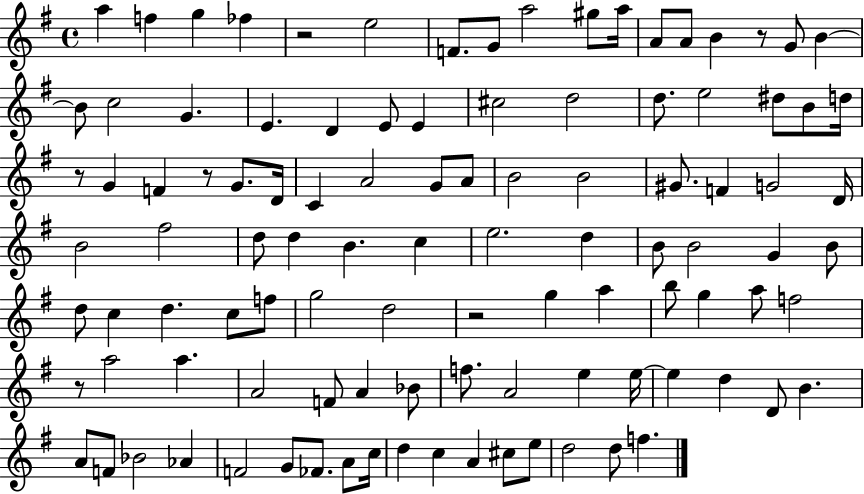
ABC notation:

X:1
T:
M:C
L:1/8
K:G
a2 =f2 g2 _f2 | z4 e4 | =F3/2 G a4 ^g a/2 | A A B2 z G B2- |
B c4 G3 | E3 D2 E E2 | ^c4 d4 | d3/2 e4 ^d B =d/2 |
z G2 =F2 z G3/2 D/2 | C2 A4 G A | B4 B4 | ^G3/2 =F2 =G4 D/2 |
B4 f4 | d d2 B3 c2 | e6 d2 | B B4 G2 B |
d c2 d3 c =f | g4 d4 | z4 g2 a2 | b g2 a =f4 |
z a4 a3 | A4 =F A2 _B | =f3/2 A4 e2 e/2- | e2 d2 D B3 |
A =F _B4 _A2 | =F4 G _F3/2 A c/2 | d2 c2 A2 ^c e | d4 d =f3 |]